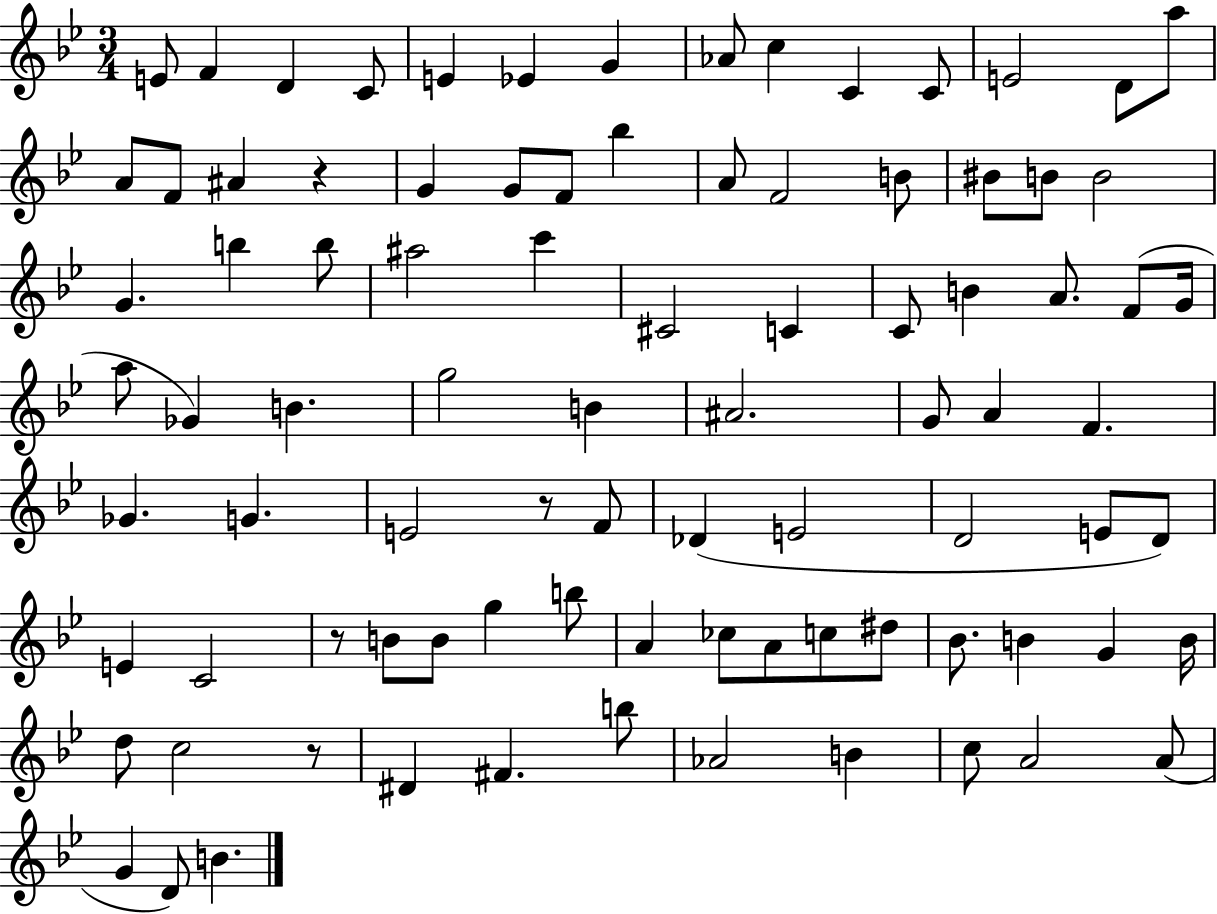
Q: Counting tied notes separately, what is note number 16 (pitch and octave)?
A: F4